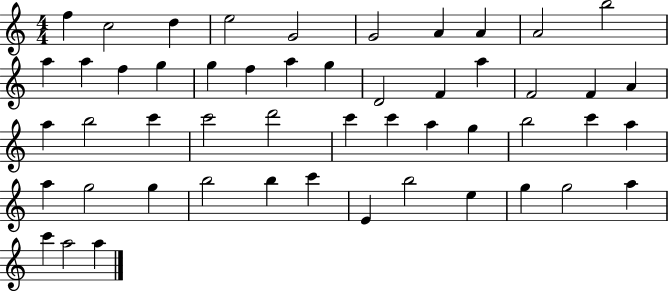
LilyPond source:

{
  \clef treble
  \numericTimeSignature
  \time 4/4
  \key c \major
  f''4 c''2 d''4 | e''2 g'2 | g'2 a'4 a'4 | a'2 b''2 | \break a''4 a''4 f''4 g''4 | g''4 f''4 a''4 g''4 | d'2 f'4 a''4 | f'2 f'4 a'4 | \break a''4 b''2 c'''4 | c'''2 d'''2 | c'''4 c'''4 a''4 g''4 | b''2 c'''4 a''4 | \break a''4 g''2 g''4 | b''2 b''4 c'''4 | e'4 b''2 e''4 | g''4 g''2 a''4 | \break c'''4 a''2 a''4 | \bar "|."
}